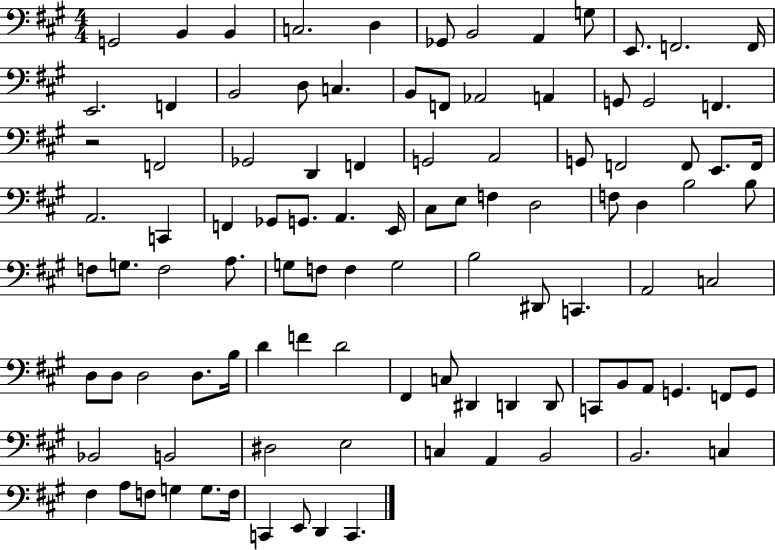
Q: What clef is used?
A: bass